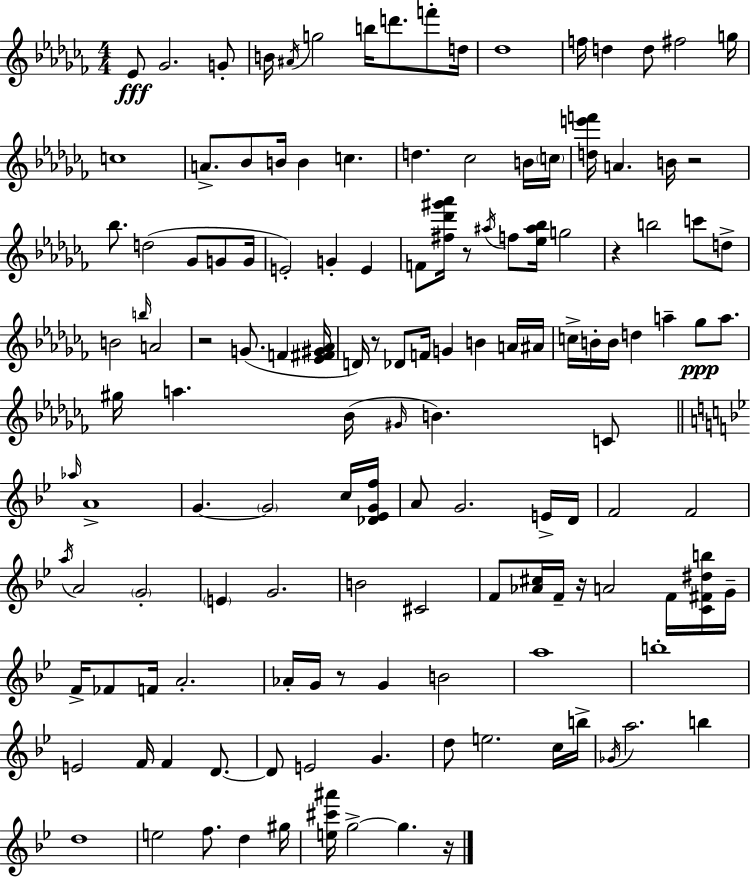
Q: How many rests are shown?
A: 8